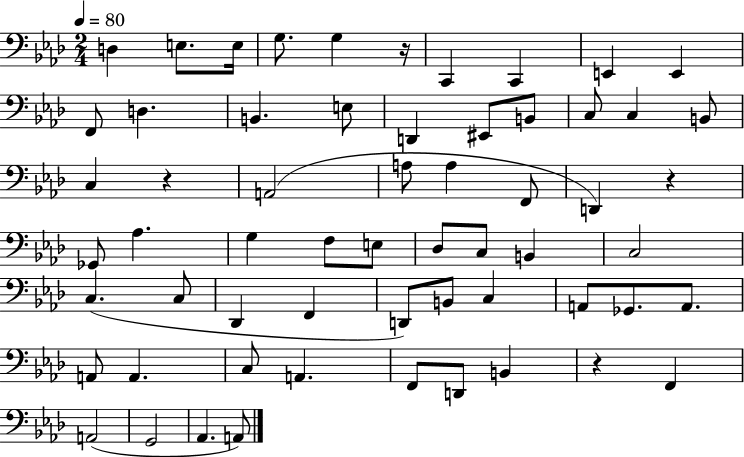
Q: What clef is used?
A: bass